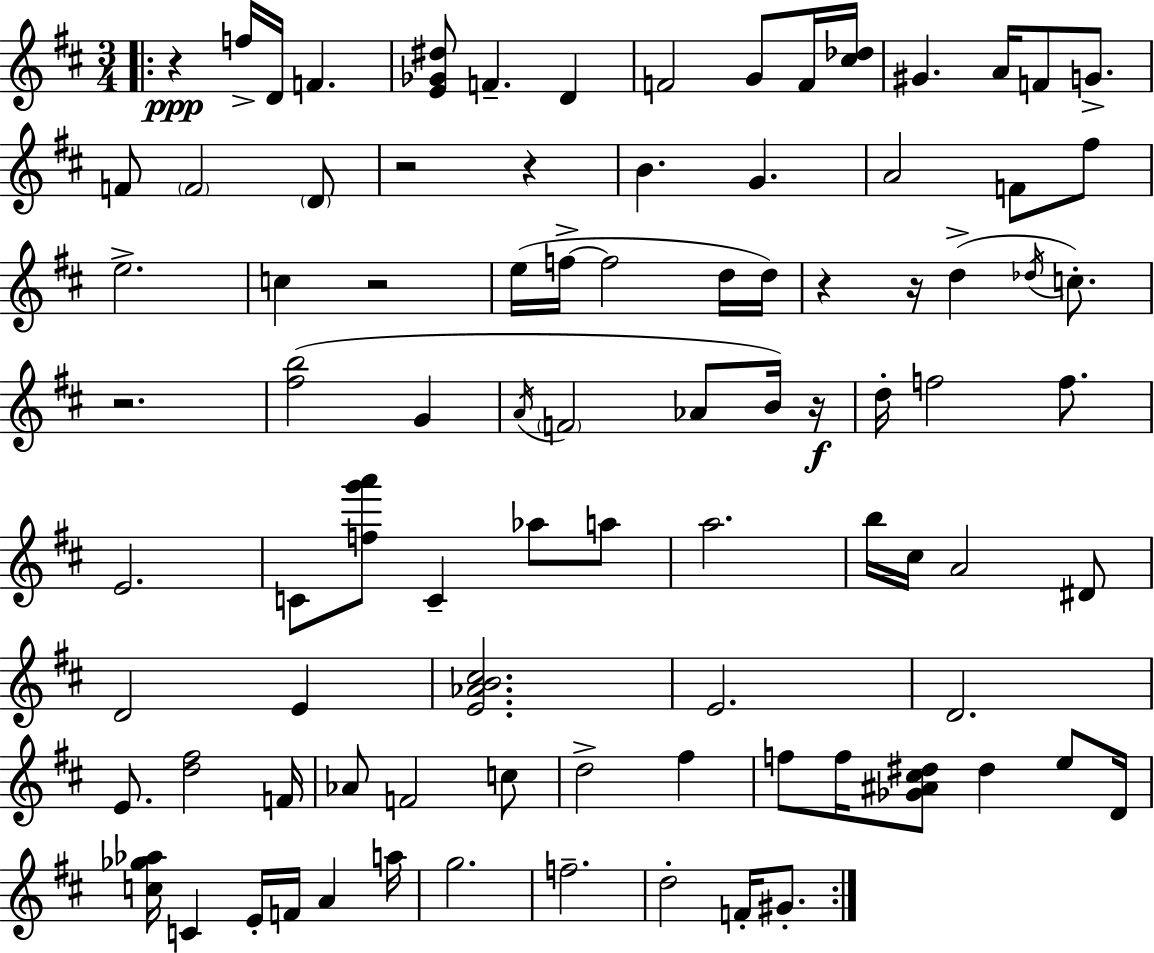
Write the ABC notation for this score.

X:1
T:
M:3/4
L:1/8
K:D
|: !ppp!z2 !accent!=f/2 D/2 =F3 | [E_G^d] !tenuto!=F3 =D2 | =F4 G =F/2 [c_d]/2 | ^G3 A/2 =F !accent!=G3/2 |
=F =F4 D | z4 z2 | B3 G3 | A4 =F ^f |
!accent!e6 | =c2 z4 | (e/2 !accent!=f/2- =f4 d/2 d/2) | z2 z/2 (!accent!d2 {/_d/2} .=c3/2) |
z6 | ([fb]4 G2 | {/A/2} =F4 _A B/2) !f!z/2 | .d/2 =f4 =f3/2 |
E6 | =C [=fg'a'] !tenuto!=C2 _a =a | a6 | b/2 c/2 A4 ^D |
D4 E2 | [E_ABc]6 | E6 | D6 |
E3/2 [df]4 =F/2 | _A =F4 =c | !accent!d4 f2 | =f =f/2 [_G^Ac^d] ^d2 e =D/2 |
[=c_g_a]/2 =C2 .E/2 =F/2 =A2 =a/2 | g6 | !tenuto!=f6 | .d4 .=F/2 .^G3/2 :|